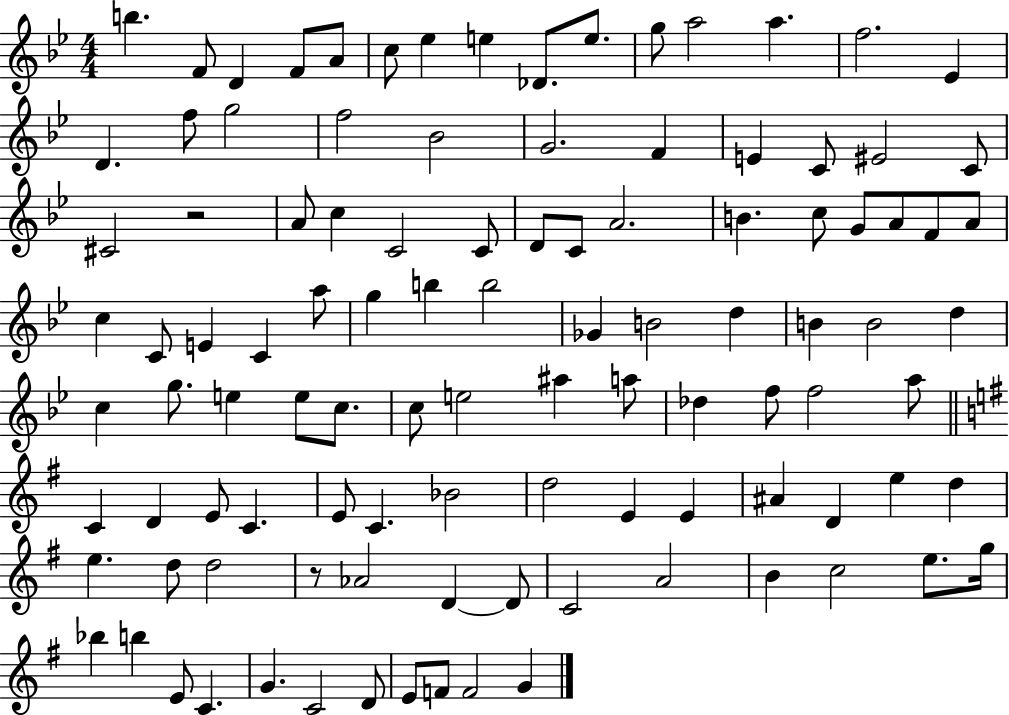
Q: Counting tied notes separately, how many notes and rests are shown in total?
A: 106